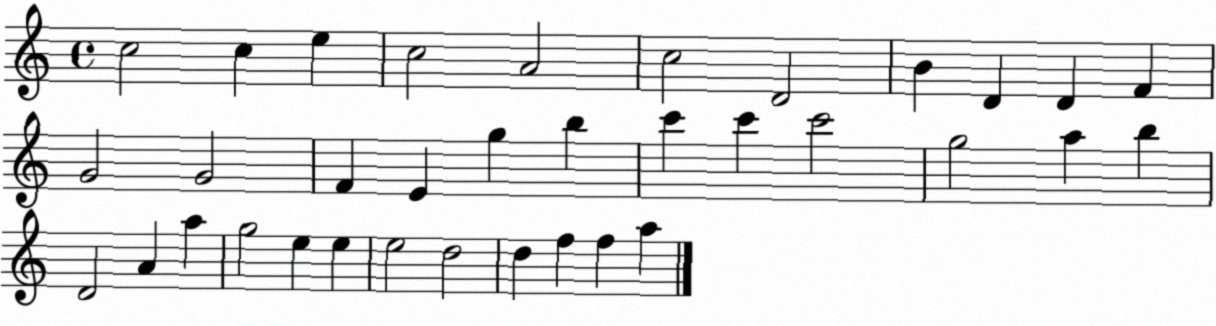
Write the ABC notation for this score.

X:1
T:
M:C
L:1/8
K:C
c4 c2 e2 | c4 A4 | c4 D4 | B2 D2 D2 F2 |
G4 G4 | F2 E2 g2 b2 | c'2 c'2 c'4 | g4 a2 b2 |
D4 A2 a2 | g4 e2 e2 | e4 d4 | d2 f2 f2 a2 |]